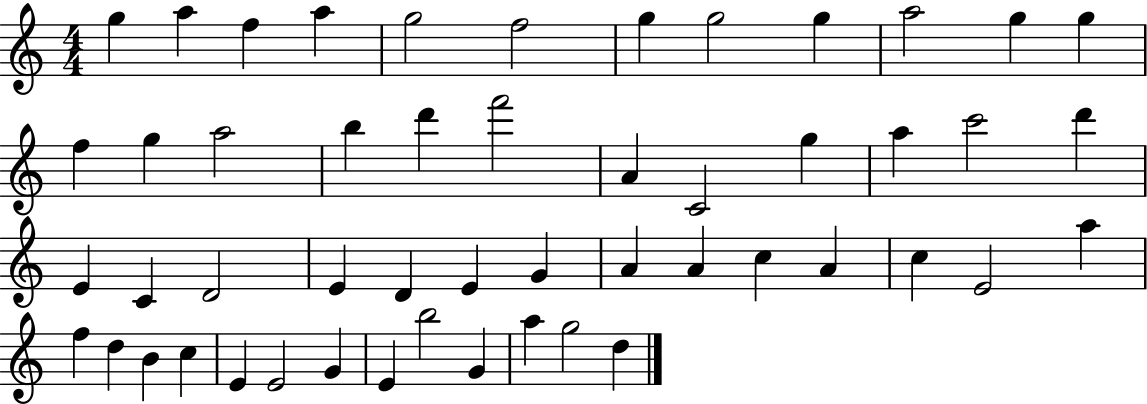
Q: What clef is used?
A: treble